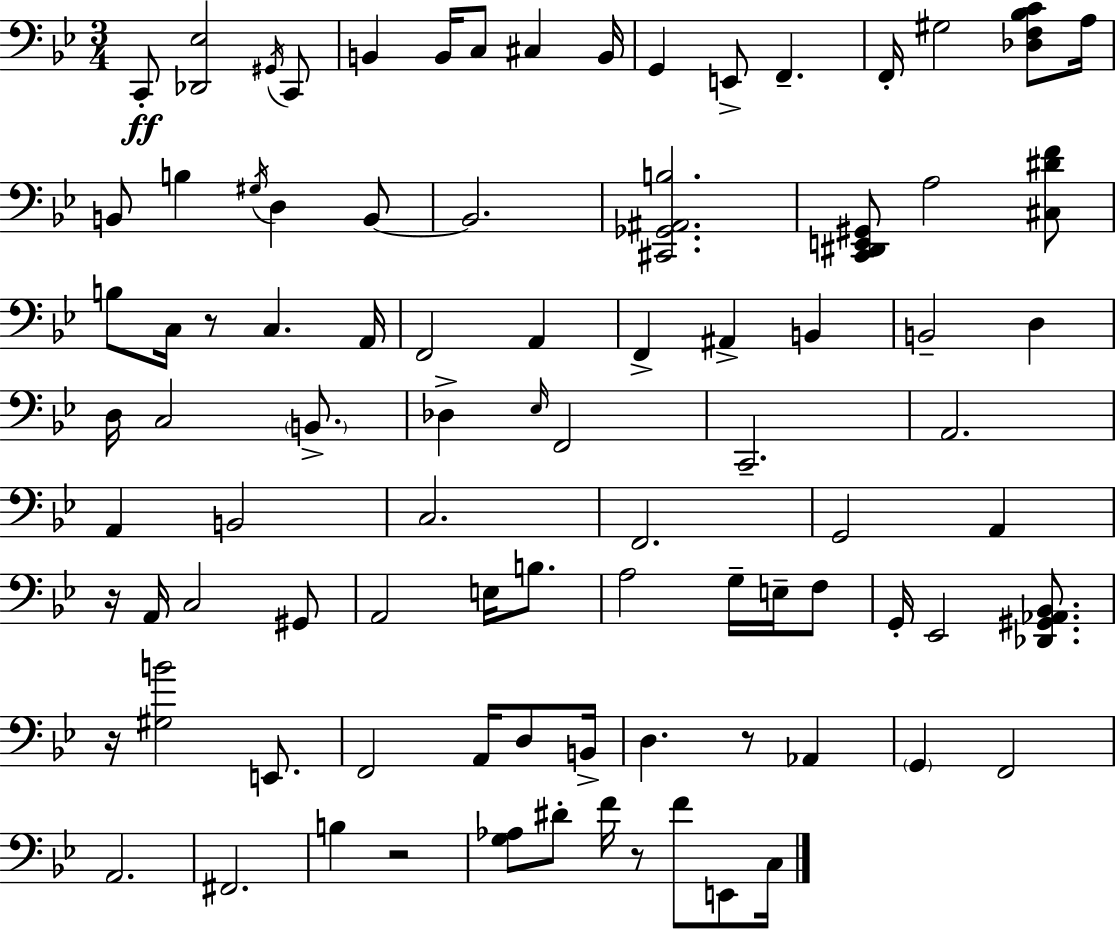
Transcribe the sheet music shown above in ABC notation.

X:1
T:
M:3/4
L:1/8
K:Gm clef=bass
!ff!.C,, [_D,,E,]4 {/^G,,/2} C,, | =B,,2 =B,,/2 C, ^C,2 =B,,/2 | G,,2 !accent!=E,, !tenuto!F,,3 | .F,,/2 ^G,4 [_D,F,B,C] A,/2 |
=B,, =B,2 {/^G,/2} D,2 =B,,- | =B,,6 | [^C,,_G,,^A,,=B,]6 | [C,,^D,,=E,,^G,,] A,4 [^C,^DF] |
=B, C,/2 z C,3 A,,/2 | F,,4 A,,2 | !accent!F,,2 !accent!^A,,2 =B,,2 | !tenuto!=B,,4 D,2 |
D,/2 C,4 !accent!=B,,3/2 | !accent!_D,2 {E,/2} F,,4 | !tenuto!C,,6 | A,,6 |
A,,2 =B,,4 | C,6 | F,,6 | G,,4 A,,2 |
z/2 A,,/2 C,4 ^G,, | A,,4 =E,/2 =B,3/2 | A,4 !tenuto!G,/2 !tenuto!=E,/2 F, | .G,,/2 E,,4 [_D,,^G,,_A,,B,,]3/2 |
z/2 [^G,=B]4 =E,,3/2 | F,,4 A,,/2 D, !accent!=B,,/2 | D,3 z _A,,2 | G,,2 F,,4 |
A,,6 | ^F,,6 | =B,2 z4 | [G,_A,] .^D F/2 z F =E,, C,/2 |]